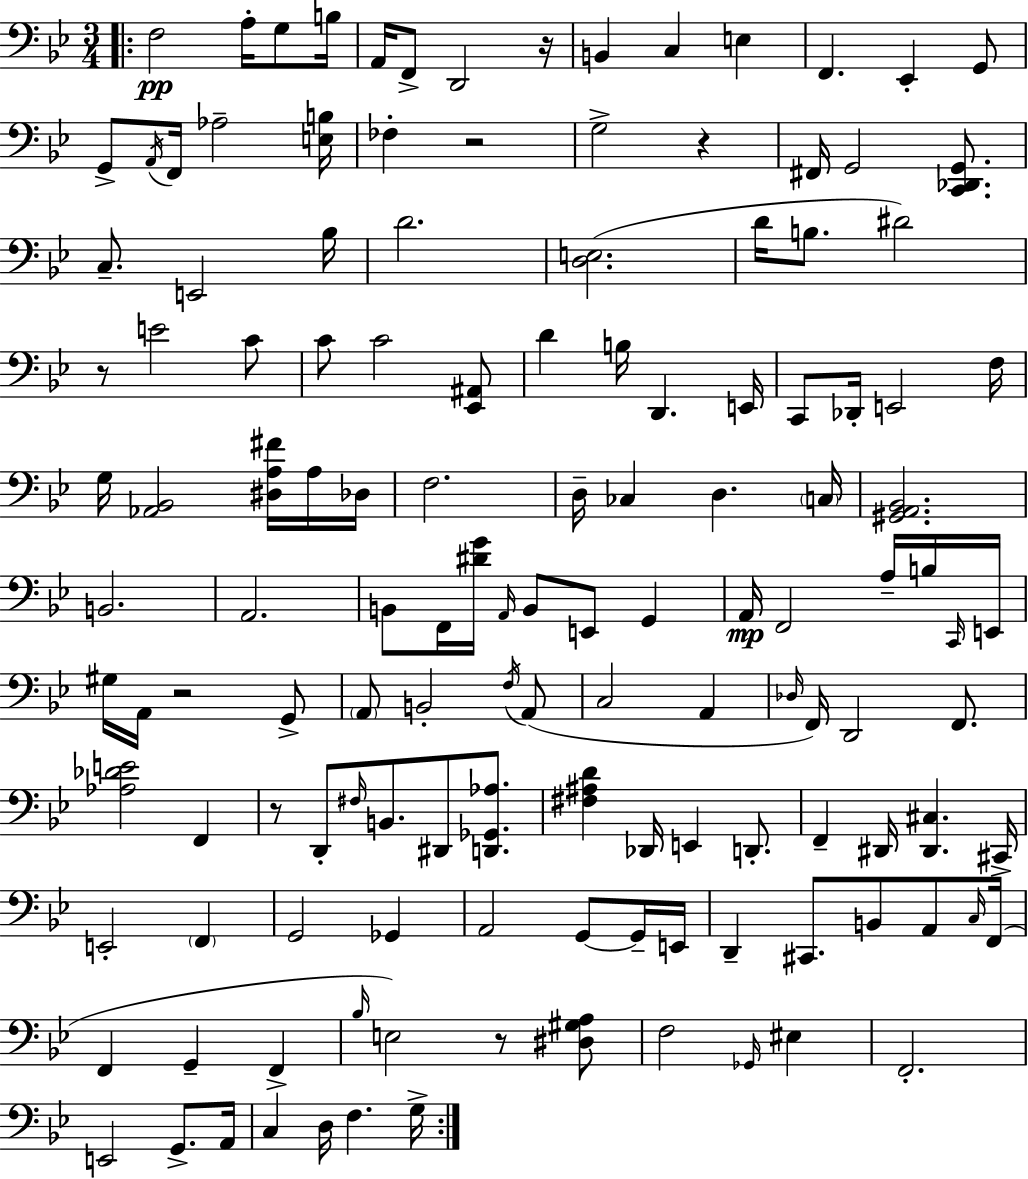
X:1
T:
M:3/4
L:1/8
K:Bb clef=bass
|: !pp!F,4 .A,/2 G, =B,/2 | A,,/2 !accent!F,, D,,4 z/2 | =B,,2 C,2 =E,2 | F,,3 .E,,2 G,, |
!accent!G,, {/A,,/2} F,,/2 !tenuto!_A,4 [=E,=B,]/2 | ._F,2 z4 | !accent!G,4 z2 | ^F,,/2 G,,4 [C,,_D,,G,,]3/2 |
!tenuto!C,3/2 =E,,4 B,/2 | D6 | ([D,=E,]6 | D/2 =B,3/2 ^D4) |
z =E4 C | C C4 [E,,^A,,] | D2 =B,/2 D,,3 =E,,/2 | C,, ._D,,/2 =E,,4 F,/2 |
G,/2 [_A,,B,,]4 [^D,=A,^F]/2 =A,/2 _D,/2 | F,6 | !tenuto!D,/2 _C,2 D,3 =C,/2 | [^G,,A,,B,,]6 |
=B,,6 | A,,6 | =B,, F,,/2 [^DG]/2 {A,,/2} =B,, =E,, G,,2 | !mp!A,,/2 F,,4 !tenuto!A,/2 =B,/2 {C,,/2} =E,,/2 |
^G,/2 A,,/2 z4 !accent!=G,, | A,, .=B,,4 {/F,/2} (A,, | C,4 A,,2 | {_D,/2} F,,/2) =D,,4 F,,3/2 |
[_A,_D=E]4 F,,2 | z .D,, {^F,/2} =B,,3/2 ^D,, [=D,,_G,,_A,]3/2 | [^F,^A,D]2 _D,,/2 =E,,2 .=D,,3/2 | !tenuto!F,,2 ^D,,/2 [^D,,^C,]3 !accent!^C,,/2 |
.=E,,4 F,,2 | G,,4 _G,,2 | A,,4 G,,- !tenuto!G,,/2 =E,,/2 | !tenuto!D,,2 ^C,,3/2 =B,, A,, {=C,/2} (F,,/2 |
F,,2 !tenuto!G,,2 !accent!F,,2 | {B,/2} =E,4) z [^D,^G,A,] | F,4 {_G,,/2} ^E,2 | .F,,6 |
=E,,4 !accent!G,,3/2 A,,/2 | C,2 D,/2 F,3 !accent!G,/2 :|